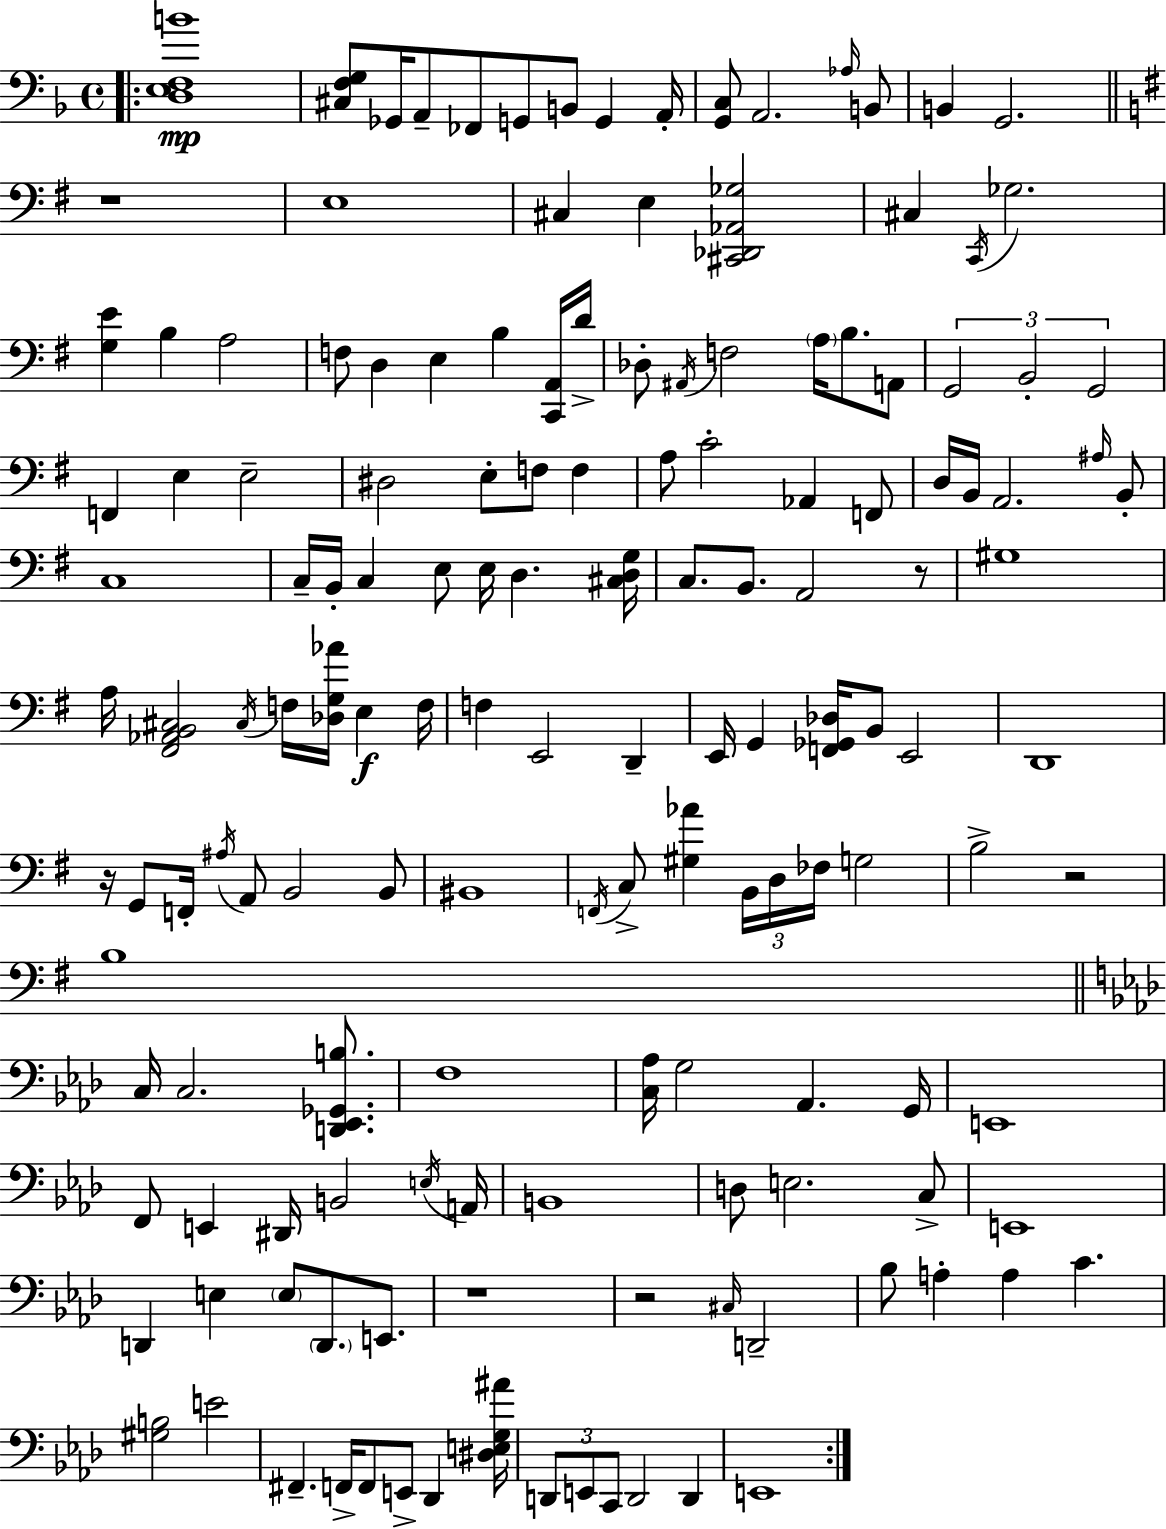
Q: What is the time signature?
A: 4/4